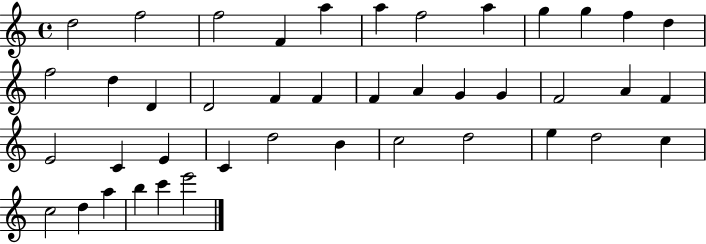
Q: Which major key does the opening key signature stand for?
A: C major